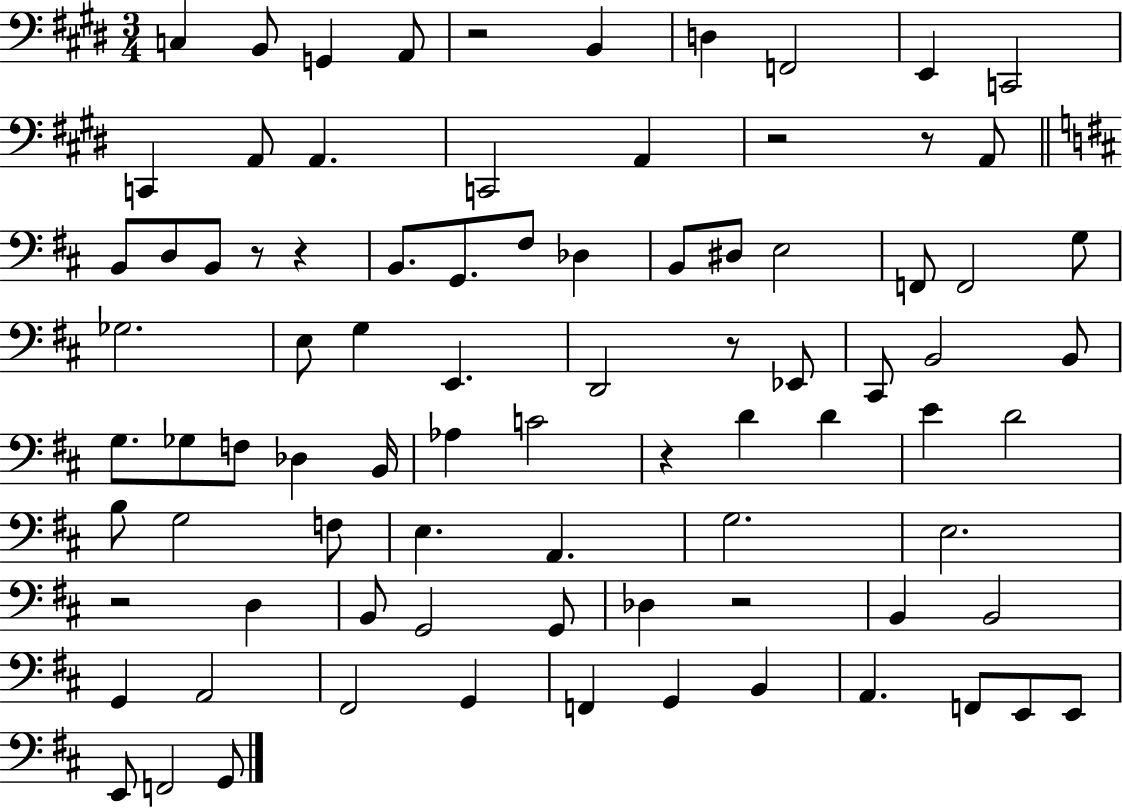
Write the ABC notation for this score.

X:1
T:
M:3/4
L:1/8
K:E clef=bass
=C,2 B,, =G,,2 A,, | z4 B,,2 | =D,2 =F,,4 | E,,2 =C,,4 |
=C,,2 A,, A,,3 | =C,,4 A,,2 | z4 z A,, ||
K:Bm clef=bass
B,, D, B,, z z2 | B,,3/2 G,,3/2 F, _D,2 | B,, ^D, E,4 | =F,, =F,,4 G, |
_G,6 | E, G,2 E,,3 | D,,4 z _E,, | C,, B,,4 B,, |
G,3/2 _G, =F, _D,2 B,,/2 | _A,2 =C4 | z2 D2 D2 | E2 D4 |
B, G,4 =F, | E,3 A,,3 | G,6 | E,6 |
z4 D,2 | B,, G,,4 G,, | _D,2 z4 | B,,2 B,,4 |
G,,2 A,,4 | F,,4 G,,2 | =F,,2 G,,2 B,,2 | A,,3 =F,, E,, E,, |
E,, =F,,4 G,, |]